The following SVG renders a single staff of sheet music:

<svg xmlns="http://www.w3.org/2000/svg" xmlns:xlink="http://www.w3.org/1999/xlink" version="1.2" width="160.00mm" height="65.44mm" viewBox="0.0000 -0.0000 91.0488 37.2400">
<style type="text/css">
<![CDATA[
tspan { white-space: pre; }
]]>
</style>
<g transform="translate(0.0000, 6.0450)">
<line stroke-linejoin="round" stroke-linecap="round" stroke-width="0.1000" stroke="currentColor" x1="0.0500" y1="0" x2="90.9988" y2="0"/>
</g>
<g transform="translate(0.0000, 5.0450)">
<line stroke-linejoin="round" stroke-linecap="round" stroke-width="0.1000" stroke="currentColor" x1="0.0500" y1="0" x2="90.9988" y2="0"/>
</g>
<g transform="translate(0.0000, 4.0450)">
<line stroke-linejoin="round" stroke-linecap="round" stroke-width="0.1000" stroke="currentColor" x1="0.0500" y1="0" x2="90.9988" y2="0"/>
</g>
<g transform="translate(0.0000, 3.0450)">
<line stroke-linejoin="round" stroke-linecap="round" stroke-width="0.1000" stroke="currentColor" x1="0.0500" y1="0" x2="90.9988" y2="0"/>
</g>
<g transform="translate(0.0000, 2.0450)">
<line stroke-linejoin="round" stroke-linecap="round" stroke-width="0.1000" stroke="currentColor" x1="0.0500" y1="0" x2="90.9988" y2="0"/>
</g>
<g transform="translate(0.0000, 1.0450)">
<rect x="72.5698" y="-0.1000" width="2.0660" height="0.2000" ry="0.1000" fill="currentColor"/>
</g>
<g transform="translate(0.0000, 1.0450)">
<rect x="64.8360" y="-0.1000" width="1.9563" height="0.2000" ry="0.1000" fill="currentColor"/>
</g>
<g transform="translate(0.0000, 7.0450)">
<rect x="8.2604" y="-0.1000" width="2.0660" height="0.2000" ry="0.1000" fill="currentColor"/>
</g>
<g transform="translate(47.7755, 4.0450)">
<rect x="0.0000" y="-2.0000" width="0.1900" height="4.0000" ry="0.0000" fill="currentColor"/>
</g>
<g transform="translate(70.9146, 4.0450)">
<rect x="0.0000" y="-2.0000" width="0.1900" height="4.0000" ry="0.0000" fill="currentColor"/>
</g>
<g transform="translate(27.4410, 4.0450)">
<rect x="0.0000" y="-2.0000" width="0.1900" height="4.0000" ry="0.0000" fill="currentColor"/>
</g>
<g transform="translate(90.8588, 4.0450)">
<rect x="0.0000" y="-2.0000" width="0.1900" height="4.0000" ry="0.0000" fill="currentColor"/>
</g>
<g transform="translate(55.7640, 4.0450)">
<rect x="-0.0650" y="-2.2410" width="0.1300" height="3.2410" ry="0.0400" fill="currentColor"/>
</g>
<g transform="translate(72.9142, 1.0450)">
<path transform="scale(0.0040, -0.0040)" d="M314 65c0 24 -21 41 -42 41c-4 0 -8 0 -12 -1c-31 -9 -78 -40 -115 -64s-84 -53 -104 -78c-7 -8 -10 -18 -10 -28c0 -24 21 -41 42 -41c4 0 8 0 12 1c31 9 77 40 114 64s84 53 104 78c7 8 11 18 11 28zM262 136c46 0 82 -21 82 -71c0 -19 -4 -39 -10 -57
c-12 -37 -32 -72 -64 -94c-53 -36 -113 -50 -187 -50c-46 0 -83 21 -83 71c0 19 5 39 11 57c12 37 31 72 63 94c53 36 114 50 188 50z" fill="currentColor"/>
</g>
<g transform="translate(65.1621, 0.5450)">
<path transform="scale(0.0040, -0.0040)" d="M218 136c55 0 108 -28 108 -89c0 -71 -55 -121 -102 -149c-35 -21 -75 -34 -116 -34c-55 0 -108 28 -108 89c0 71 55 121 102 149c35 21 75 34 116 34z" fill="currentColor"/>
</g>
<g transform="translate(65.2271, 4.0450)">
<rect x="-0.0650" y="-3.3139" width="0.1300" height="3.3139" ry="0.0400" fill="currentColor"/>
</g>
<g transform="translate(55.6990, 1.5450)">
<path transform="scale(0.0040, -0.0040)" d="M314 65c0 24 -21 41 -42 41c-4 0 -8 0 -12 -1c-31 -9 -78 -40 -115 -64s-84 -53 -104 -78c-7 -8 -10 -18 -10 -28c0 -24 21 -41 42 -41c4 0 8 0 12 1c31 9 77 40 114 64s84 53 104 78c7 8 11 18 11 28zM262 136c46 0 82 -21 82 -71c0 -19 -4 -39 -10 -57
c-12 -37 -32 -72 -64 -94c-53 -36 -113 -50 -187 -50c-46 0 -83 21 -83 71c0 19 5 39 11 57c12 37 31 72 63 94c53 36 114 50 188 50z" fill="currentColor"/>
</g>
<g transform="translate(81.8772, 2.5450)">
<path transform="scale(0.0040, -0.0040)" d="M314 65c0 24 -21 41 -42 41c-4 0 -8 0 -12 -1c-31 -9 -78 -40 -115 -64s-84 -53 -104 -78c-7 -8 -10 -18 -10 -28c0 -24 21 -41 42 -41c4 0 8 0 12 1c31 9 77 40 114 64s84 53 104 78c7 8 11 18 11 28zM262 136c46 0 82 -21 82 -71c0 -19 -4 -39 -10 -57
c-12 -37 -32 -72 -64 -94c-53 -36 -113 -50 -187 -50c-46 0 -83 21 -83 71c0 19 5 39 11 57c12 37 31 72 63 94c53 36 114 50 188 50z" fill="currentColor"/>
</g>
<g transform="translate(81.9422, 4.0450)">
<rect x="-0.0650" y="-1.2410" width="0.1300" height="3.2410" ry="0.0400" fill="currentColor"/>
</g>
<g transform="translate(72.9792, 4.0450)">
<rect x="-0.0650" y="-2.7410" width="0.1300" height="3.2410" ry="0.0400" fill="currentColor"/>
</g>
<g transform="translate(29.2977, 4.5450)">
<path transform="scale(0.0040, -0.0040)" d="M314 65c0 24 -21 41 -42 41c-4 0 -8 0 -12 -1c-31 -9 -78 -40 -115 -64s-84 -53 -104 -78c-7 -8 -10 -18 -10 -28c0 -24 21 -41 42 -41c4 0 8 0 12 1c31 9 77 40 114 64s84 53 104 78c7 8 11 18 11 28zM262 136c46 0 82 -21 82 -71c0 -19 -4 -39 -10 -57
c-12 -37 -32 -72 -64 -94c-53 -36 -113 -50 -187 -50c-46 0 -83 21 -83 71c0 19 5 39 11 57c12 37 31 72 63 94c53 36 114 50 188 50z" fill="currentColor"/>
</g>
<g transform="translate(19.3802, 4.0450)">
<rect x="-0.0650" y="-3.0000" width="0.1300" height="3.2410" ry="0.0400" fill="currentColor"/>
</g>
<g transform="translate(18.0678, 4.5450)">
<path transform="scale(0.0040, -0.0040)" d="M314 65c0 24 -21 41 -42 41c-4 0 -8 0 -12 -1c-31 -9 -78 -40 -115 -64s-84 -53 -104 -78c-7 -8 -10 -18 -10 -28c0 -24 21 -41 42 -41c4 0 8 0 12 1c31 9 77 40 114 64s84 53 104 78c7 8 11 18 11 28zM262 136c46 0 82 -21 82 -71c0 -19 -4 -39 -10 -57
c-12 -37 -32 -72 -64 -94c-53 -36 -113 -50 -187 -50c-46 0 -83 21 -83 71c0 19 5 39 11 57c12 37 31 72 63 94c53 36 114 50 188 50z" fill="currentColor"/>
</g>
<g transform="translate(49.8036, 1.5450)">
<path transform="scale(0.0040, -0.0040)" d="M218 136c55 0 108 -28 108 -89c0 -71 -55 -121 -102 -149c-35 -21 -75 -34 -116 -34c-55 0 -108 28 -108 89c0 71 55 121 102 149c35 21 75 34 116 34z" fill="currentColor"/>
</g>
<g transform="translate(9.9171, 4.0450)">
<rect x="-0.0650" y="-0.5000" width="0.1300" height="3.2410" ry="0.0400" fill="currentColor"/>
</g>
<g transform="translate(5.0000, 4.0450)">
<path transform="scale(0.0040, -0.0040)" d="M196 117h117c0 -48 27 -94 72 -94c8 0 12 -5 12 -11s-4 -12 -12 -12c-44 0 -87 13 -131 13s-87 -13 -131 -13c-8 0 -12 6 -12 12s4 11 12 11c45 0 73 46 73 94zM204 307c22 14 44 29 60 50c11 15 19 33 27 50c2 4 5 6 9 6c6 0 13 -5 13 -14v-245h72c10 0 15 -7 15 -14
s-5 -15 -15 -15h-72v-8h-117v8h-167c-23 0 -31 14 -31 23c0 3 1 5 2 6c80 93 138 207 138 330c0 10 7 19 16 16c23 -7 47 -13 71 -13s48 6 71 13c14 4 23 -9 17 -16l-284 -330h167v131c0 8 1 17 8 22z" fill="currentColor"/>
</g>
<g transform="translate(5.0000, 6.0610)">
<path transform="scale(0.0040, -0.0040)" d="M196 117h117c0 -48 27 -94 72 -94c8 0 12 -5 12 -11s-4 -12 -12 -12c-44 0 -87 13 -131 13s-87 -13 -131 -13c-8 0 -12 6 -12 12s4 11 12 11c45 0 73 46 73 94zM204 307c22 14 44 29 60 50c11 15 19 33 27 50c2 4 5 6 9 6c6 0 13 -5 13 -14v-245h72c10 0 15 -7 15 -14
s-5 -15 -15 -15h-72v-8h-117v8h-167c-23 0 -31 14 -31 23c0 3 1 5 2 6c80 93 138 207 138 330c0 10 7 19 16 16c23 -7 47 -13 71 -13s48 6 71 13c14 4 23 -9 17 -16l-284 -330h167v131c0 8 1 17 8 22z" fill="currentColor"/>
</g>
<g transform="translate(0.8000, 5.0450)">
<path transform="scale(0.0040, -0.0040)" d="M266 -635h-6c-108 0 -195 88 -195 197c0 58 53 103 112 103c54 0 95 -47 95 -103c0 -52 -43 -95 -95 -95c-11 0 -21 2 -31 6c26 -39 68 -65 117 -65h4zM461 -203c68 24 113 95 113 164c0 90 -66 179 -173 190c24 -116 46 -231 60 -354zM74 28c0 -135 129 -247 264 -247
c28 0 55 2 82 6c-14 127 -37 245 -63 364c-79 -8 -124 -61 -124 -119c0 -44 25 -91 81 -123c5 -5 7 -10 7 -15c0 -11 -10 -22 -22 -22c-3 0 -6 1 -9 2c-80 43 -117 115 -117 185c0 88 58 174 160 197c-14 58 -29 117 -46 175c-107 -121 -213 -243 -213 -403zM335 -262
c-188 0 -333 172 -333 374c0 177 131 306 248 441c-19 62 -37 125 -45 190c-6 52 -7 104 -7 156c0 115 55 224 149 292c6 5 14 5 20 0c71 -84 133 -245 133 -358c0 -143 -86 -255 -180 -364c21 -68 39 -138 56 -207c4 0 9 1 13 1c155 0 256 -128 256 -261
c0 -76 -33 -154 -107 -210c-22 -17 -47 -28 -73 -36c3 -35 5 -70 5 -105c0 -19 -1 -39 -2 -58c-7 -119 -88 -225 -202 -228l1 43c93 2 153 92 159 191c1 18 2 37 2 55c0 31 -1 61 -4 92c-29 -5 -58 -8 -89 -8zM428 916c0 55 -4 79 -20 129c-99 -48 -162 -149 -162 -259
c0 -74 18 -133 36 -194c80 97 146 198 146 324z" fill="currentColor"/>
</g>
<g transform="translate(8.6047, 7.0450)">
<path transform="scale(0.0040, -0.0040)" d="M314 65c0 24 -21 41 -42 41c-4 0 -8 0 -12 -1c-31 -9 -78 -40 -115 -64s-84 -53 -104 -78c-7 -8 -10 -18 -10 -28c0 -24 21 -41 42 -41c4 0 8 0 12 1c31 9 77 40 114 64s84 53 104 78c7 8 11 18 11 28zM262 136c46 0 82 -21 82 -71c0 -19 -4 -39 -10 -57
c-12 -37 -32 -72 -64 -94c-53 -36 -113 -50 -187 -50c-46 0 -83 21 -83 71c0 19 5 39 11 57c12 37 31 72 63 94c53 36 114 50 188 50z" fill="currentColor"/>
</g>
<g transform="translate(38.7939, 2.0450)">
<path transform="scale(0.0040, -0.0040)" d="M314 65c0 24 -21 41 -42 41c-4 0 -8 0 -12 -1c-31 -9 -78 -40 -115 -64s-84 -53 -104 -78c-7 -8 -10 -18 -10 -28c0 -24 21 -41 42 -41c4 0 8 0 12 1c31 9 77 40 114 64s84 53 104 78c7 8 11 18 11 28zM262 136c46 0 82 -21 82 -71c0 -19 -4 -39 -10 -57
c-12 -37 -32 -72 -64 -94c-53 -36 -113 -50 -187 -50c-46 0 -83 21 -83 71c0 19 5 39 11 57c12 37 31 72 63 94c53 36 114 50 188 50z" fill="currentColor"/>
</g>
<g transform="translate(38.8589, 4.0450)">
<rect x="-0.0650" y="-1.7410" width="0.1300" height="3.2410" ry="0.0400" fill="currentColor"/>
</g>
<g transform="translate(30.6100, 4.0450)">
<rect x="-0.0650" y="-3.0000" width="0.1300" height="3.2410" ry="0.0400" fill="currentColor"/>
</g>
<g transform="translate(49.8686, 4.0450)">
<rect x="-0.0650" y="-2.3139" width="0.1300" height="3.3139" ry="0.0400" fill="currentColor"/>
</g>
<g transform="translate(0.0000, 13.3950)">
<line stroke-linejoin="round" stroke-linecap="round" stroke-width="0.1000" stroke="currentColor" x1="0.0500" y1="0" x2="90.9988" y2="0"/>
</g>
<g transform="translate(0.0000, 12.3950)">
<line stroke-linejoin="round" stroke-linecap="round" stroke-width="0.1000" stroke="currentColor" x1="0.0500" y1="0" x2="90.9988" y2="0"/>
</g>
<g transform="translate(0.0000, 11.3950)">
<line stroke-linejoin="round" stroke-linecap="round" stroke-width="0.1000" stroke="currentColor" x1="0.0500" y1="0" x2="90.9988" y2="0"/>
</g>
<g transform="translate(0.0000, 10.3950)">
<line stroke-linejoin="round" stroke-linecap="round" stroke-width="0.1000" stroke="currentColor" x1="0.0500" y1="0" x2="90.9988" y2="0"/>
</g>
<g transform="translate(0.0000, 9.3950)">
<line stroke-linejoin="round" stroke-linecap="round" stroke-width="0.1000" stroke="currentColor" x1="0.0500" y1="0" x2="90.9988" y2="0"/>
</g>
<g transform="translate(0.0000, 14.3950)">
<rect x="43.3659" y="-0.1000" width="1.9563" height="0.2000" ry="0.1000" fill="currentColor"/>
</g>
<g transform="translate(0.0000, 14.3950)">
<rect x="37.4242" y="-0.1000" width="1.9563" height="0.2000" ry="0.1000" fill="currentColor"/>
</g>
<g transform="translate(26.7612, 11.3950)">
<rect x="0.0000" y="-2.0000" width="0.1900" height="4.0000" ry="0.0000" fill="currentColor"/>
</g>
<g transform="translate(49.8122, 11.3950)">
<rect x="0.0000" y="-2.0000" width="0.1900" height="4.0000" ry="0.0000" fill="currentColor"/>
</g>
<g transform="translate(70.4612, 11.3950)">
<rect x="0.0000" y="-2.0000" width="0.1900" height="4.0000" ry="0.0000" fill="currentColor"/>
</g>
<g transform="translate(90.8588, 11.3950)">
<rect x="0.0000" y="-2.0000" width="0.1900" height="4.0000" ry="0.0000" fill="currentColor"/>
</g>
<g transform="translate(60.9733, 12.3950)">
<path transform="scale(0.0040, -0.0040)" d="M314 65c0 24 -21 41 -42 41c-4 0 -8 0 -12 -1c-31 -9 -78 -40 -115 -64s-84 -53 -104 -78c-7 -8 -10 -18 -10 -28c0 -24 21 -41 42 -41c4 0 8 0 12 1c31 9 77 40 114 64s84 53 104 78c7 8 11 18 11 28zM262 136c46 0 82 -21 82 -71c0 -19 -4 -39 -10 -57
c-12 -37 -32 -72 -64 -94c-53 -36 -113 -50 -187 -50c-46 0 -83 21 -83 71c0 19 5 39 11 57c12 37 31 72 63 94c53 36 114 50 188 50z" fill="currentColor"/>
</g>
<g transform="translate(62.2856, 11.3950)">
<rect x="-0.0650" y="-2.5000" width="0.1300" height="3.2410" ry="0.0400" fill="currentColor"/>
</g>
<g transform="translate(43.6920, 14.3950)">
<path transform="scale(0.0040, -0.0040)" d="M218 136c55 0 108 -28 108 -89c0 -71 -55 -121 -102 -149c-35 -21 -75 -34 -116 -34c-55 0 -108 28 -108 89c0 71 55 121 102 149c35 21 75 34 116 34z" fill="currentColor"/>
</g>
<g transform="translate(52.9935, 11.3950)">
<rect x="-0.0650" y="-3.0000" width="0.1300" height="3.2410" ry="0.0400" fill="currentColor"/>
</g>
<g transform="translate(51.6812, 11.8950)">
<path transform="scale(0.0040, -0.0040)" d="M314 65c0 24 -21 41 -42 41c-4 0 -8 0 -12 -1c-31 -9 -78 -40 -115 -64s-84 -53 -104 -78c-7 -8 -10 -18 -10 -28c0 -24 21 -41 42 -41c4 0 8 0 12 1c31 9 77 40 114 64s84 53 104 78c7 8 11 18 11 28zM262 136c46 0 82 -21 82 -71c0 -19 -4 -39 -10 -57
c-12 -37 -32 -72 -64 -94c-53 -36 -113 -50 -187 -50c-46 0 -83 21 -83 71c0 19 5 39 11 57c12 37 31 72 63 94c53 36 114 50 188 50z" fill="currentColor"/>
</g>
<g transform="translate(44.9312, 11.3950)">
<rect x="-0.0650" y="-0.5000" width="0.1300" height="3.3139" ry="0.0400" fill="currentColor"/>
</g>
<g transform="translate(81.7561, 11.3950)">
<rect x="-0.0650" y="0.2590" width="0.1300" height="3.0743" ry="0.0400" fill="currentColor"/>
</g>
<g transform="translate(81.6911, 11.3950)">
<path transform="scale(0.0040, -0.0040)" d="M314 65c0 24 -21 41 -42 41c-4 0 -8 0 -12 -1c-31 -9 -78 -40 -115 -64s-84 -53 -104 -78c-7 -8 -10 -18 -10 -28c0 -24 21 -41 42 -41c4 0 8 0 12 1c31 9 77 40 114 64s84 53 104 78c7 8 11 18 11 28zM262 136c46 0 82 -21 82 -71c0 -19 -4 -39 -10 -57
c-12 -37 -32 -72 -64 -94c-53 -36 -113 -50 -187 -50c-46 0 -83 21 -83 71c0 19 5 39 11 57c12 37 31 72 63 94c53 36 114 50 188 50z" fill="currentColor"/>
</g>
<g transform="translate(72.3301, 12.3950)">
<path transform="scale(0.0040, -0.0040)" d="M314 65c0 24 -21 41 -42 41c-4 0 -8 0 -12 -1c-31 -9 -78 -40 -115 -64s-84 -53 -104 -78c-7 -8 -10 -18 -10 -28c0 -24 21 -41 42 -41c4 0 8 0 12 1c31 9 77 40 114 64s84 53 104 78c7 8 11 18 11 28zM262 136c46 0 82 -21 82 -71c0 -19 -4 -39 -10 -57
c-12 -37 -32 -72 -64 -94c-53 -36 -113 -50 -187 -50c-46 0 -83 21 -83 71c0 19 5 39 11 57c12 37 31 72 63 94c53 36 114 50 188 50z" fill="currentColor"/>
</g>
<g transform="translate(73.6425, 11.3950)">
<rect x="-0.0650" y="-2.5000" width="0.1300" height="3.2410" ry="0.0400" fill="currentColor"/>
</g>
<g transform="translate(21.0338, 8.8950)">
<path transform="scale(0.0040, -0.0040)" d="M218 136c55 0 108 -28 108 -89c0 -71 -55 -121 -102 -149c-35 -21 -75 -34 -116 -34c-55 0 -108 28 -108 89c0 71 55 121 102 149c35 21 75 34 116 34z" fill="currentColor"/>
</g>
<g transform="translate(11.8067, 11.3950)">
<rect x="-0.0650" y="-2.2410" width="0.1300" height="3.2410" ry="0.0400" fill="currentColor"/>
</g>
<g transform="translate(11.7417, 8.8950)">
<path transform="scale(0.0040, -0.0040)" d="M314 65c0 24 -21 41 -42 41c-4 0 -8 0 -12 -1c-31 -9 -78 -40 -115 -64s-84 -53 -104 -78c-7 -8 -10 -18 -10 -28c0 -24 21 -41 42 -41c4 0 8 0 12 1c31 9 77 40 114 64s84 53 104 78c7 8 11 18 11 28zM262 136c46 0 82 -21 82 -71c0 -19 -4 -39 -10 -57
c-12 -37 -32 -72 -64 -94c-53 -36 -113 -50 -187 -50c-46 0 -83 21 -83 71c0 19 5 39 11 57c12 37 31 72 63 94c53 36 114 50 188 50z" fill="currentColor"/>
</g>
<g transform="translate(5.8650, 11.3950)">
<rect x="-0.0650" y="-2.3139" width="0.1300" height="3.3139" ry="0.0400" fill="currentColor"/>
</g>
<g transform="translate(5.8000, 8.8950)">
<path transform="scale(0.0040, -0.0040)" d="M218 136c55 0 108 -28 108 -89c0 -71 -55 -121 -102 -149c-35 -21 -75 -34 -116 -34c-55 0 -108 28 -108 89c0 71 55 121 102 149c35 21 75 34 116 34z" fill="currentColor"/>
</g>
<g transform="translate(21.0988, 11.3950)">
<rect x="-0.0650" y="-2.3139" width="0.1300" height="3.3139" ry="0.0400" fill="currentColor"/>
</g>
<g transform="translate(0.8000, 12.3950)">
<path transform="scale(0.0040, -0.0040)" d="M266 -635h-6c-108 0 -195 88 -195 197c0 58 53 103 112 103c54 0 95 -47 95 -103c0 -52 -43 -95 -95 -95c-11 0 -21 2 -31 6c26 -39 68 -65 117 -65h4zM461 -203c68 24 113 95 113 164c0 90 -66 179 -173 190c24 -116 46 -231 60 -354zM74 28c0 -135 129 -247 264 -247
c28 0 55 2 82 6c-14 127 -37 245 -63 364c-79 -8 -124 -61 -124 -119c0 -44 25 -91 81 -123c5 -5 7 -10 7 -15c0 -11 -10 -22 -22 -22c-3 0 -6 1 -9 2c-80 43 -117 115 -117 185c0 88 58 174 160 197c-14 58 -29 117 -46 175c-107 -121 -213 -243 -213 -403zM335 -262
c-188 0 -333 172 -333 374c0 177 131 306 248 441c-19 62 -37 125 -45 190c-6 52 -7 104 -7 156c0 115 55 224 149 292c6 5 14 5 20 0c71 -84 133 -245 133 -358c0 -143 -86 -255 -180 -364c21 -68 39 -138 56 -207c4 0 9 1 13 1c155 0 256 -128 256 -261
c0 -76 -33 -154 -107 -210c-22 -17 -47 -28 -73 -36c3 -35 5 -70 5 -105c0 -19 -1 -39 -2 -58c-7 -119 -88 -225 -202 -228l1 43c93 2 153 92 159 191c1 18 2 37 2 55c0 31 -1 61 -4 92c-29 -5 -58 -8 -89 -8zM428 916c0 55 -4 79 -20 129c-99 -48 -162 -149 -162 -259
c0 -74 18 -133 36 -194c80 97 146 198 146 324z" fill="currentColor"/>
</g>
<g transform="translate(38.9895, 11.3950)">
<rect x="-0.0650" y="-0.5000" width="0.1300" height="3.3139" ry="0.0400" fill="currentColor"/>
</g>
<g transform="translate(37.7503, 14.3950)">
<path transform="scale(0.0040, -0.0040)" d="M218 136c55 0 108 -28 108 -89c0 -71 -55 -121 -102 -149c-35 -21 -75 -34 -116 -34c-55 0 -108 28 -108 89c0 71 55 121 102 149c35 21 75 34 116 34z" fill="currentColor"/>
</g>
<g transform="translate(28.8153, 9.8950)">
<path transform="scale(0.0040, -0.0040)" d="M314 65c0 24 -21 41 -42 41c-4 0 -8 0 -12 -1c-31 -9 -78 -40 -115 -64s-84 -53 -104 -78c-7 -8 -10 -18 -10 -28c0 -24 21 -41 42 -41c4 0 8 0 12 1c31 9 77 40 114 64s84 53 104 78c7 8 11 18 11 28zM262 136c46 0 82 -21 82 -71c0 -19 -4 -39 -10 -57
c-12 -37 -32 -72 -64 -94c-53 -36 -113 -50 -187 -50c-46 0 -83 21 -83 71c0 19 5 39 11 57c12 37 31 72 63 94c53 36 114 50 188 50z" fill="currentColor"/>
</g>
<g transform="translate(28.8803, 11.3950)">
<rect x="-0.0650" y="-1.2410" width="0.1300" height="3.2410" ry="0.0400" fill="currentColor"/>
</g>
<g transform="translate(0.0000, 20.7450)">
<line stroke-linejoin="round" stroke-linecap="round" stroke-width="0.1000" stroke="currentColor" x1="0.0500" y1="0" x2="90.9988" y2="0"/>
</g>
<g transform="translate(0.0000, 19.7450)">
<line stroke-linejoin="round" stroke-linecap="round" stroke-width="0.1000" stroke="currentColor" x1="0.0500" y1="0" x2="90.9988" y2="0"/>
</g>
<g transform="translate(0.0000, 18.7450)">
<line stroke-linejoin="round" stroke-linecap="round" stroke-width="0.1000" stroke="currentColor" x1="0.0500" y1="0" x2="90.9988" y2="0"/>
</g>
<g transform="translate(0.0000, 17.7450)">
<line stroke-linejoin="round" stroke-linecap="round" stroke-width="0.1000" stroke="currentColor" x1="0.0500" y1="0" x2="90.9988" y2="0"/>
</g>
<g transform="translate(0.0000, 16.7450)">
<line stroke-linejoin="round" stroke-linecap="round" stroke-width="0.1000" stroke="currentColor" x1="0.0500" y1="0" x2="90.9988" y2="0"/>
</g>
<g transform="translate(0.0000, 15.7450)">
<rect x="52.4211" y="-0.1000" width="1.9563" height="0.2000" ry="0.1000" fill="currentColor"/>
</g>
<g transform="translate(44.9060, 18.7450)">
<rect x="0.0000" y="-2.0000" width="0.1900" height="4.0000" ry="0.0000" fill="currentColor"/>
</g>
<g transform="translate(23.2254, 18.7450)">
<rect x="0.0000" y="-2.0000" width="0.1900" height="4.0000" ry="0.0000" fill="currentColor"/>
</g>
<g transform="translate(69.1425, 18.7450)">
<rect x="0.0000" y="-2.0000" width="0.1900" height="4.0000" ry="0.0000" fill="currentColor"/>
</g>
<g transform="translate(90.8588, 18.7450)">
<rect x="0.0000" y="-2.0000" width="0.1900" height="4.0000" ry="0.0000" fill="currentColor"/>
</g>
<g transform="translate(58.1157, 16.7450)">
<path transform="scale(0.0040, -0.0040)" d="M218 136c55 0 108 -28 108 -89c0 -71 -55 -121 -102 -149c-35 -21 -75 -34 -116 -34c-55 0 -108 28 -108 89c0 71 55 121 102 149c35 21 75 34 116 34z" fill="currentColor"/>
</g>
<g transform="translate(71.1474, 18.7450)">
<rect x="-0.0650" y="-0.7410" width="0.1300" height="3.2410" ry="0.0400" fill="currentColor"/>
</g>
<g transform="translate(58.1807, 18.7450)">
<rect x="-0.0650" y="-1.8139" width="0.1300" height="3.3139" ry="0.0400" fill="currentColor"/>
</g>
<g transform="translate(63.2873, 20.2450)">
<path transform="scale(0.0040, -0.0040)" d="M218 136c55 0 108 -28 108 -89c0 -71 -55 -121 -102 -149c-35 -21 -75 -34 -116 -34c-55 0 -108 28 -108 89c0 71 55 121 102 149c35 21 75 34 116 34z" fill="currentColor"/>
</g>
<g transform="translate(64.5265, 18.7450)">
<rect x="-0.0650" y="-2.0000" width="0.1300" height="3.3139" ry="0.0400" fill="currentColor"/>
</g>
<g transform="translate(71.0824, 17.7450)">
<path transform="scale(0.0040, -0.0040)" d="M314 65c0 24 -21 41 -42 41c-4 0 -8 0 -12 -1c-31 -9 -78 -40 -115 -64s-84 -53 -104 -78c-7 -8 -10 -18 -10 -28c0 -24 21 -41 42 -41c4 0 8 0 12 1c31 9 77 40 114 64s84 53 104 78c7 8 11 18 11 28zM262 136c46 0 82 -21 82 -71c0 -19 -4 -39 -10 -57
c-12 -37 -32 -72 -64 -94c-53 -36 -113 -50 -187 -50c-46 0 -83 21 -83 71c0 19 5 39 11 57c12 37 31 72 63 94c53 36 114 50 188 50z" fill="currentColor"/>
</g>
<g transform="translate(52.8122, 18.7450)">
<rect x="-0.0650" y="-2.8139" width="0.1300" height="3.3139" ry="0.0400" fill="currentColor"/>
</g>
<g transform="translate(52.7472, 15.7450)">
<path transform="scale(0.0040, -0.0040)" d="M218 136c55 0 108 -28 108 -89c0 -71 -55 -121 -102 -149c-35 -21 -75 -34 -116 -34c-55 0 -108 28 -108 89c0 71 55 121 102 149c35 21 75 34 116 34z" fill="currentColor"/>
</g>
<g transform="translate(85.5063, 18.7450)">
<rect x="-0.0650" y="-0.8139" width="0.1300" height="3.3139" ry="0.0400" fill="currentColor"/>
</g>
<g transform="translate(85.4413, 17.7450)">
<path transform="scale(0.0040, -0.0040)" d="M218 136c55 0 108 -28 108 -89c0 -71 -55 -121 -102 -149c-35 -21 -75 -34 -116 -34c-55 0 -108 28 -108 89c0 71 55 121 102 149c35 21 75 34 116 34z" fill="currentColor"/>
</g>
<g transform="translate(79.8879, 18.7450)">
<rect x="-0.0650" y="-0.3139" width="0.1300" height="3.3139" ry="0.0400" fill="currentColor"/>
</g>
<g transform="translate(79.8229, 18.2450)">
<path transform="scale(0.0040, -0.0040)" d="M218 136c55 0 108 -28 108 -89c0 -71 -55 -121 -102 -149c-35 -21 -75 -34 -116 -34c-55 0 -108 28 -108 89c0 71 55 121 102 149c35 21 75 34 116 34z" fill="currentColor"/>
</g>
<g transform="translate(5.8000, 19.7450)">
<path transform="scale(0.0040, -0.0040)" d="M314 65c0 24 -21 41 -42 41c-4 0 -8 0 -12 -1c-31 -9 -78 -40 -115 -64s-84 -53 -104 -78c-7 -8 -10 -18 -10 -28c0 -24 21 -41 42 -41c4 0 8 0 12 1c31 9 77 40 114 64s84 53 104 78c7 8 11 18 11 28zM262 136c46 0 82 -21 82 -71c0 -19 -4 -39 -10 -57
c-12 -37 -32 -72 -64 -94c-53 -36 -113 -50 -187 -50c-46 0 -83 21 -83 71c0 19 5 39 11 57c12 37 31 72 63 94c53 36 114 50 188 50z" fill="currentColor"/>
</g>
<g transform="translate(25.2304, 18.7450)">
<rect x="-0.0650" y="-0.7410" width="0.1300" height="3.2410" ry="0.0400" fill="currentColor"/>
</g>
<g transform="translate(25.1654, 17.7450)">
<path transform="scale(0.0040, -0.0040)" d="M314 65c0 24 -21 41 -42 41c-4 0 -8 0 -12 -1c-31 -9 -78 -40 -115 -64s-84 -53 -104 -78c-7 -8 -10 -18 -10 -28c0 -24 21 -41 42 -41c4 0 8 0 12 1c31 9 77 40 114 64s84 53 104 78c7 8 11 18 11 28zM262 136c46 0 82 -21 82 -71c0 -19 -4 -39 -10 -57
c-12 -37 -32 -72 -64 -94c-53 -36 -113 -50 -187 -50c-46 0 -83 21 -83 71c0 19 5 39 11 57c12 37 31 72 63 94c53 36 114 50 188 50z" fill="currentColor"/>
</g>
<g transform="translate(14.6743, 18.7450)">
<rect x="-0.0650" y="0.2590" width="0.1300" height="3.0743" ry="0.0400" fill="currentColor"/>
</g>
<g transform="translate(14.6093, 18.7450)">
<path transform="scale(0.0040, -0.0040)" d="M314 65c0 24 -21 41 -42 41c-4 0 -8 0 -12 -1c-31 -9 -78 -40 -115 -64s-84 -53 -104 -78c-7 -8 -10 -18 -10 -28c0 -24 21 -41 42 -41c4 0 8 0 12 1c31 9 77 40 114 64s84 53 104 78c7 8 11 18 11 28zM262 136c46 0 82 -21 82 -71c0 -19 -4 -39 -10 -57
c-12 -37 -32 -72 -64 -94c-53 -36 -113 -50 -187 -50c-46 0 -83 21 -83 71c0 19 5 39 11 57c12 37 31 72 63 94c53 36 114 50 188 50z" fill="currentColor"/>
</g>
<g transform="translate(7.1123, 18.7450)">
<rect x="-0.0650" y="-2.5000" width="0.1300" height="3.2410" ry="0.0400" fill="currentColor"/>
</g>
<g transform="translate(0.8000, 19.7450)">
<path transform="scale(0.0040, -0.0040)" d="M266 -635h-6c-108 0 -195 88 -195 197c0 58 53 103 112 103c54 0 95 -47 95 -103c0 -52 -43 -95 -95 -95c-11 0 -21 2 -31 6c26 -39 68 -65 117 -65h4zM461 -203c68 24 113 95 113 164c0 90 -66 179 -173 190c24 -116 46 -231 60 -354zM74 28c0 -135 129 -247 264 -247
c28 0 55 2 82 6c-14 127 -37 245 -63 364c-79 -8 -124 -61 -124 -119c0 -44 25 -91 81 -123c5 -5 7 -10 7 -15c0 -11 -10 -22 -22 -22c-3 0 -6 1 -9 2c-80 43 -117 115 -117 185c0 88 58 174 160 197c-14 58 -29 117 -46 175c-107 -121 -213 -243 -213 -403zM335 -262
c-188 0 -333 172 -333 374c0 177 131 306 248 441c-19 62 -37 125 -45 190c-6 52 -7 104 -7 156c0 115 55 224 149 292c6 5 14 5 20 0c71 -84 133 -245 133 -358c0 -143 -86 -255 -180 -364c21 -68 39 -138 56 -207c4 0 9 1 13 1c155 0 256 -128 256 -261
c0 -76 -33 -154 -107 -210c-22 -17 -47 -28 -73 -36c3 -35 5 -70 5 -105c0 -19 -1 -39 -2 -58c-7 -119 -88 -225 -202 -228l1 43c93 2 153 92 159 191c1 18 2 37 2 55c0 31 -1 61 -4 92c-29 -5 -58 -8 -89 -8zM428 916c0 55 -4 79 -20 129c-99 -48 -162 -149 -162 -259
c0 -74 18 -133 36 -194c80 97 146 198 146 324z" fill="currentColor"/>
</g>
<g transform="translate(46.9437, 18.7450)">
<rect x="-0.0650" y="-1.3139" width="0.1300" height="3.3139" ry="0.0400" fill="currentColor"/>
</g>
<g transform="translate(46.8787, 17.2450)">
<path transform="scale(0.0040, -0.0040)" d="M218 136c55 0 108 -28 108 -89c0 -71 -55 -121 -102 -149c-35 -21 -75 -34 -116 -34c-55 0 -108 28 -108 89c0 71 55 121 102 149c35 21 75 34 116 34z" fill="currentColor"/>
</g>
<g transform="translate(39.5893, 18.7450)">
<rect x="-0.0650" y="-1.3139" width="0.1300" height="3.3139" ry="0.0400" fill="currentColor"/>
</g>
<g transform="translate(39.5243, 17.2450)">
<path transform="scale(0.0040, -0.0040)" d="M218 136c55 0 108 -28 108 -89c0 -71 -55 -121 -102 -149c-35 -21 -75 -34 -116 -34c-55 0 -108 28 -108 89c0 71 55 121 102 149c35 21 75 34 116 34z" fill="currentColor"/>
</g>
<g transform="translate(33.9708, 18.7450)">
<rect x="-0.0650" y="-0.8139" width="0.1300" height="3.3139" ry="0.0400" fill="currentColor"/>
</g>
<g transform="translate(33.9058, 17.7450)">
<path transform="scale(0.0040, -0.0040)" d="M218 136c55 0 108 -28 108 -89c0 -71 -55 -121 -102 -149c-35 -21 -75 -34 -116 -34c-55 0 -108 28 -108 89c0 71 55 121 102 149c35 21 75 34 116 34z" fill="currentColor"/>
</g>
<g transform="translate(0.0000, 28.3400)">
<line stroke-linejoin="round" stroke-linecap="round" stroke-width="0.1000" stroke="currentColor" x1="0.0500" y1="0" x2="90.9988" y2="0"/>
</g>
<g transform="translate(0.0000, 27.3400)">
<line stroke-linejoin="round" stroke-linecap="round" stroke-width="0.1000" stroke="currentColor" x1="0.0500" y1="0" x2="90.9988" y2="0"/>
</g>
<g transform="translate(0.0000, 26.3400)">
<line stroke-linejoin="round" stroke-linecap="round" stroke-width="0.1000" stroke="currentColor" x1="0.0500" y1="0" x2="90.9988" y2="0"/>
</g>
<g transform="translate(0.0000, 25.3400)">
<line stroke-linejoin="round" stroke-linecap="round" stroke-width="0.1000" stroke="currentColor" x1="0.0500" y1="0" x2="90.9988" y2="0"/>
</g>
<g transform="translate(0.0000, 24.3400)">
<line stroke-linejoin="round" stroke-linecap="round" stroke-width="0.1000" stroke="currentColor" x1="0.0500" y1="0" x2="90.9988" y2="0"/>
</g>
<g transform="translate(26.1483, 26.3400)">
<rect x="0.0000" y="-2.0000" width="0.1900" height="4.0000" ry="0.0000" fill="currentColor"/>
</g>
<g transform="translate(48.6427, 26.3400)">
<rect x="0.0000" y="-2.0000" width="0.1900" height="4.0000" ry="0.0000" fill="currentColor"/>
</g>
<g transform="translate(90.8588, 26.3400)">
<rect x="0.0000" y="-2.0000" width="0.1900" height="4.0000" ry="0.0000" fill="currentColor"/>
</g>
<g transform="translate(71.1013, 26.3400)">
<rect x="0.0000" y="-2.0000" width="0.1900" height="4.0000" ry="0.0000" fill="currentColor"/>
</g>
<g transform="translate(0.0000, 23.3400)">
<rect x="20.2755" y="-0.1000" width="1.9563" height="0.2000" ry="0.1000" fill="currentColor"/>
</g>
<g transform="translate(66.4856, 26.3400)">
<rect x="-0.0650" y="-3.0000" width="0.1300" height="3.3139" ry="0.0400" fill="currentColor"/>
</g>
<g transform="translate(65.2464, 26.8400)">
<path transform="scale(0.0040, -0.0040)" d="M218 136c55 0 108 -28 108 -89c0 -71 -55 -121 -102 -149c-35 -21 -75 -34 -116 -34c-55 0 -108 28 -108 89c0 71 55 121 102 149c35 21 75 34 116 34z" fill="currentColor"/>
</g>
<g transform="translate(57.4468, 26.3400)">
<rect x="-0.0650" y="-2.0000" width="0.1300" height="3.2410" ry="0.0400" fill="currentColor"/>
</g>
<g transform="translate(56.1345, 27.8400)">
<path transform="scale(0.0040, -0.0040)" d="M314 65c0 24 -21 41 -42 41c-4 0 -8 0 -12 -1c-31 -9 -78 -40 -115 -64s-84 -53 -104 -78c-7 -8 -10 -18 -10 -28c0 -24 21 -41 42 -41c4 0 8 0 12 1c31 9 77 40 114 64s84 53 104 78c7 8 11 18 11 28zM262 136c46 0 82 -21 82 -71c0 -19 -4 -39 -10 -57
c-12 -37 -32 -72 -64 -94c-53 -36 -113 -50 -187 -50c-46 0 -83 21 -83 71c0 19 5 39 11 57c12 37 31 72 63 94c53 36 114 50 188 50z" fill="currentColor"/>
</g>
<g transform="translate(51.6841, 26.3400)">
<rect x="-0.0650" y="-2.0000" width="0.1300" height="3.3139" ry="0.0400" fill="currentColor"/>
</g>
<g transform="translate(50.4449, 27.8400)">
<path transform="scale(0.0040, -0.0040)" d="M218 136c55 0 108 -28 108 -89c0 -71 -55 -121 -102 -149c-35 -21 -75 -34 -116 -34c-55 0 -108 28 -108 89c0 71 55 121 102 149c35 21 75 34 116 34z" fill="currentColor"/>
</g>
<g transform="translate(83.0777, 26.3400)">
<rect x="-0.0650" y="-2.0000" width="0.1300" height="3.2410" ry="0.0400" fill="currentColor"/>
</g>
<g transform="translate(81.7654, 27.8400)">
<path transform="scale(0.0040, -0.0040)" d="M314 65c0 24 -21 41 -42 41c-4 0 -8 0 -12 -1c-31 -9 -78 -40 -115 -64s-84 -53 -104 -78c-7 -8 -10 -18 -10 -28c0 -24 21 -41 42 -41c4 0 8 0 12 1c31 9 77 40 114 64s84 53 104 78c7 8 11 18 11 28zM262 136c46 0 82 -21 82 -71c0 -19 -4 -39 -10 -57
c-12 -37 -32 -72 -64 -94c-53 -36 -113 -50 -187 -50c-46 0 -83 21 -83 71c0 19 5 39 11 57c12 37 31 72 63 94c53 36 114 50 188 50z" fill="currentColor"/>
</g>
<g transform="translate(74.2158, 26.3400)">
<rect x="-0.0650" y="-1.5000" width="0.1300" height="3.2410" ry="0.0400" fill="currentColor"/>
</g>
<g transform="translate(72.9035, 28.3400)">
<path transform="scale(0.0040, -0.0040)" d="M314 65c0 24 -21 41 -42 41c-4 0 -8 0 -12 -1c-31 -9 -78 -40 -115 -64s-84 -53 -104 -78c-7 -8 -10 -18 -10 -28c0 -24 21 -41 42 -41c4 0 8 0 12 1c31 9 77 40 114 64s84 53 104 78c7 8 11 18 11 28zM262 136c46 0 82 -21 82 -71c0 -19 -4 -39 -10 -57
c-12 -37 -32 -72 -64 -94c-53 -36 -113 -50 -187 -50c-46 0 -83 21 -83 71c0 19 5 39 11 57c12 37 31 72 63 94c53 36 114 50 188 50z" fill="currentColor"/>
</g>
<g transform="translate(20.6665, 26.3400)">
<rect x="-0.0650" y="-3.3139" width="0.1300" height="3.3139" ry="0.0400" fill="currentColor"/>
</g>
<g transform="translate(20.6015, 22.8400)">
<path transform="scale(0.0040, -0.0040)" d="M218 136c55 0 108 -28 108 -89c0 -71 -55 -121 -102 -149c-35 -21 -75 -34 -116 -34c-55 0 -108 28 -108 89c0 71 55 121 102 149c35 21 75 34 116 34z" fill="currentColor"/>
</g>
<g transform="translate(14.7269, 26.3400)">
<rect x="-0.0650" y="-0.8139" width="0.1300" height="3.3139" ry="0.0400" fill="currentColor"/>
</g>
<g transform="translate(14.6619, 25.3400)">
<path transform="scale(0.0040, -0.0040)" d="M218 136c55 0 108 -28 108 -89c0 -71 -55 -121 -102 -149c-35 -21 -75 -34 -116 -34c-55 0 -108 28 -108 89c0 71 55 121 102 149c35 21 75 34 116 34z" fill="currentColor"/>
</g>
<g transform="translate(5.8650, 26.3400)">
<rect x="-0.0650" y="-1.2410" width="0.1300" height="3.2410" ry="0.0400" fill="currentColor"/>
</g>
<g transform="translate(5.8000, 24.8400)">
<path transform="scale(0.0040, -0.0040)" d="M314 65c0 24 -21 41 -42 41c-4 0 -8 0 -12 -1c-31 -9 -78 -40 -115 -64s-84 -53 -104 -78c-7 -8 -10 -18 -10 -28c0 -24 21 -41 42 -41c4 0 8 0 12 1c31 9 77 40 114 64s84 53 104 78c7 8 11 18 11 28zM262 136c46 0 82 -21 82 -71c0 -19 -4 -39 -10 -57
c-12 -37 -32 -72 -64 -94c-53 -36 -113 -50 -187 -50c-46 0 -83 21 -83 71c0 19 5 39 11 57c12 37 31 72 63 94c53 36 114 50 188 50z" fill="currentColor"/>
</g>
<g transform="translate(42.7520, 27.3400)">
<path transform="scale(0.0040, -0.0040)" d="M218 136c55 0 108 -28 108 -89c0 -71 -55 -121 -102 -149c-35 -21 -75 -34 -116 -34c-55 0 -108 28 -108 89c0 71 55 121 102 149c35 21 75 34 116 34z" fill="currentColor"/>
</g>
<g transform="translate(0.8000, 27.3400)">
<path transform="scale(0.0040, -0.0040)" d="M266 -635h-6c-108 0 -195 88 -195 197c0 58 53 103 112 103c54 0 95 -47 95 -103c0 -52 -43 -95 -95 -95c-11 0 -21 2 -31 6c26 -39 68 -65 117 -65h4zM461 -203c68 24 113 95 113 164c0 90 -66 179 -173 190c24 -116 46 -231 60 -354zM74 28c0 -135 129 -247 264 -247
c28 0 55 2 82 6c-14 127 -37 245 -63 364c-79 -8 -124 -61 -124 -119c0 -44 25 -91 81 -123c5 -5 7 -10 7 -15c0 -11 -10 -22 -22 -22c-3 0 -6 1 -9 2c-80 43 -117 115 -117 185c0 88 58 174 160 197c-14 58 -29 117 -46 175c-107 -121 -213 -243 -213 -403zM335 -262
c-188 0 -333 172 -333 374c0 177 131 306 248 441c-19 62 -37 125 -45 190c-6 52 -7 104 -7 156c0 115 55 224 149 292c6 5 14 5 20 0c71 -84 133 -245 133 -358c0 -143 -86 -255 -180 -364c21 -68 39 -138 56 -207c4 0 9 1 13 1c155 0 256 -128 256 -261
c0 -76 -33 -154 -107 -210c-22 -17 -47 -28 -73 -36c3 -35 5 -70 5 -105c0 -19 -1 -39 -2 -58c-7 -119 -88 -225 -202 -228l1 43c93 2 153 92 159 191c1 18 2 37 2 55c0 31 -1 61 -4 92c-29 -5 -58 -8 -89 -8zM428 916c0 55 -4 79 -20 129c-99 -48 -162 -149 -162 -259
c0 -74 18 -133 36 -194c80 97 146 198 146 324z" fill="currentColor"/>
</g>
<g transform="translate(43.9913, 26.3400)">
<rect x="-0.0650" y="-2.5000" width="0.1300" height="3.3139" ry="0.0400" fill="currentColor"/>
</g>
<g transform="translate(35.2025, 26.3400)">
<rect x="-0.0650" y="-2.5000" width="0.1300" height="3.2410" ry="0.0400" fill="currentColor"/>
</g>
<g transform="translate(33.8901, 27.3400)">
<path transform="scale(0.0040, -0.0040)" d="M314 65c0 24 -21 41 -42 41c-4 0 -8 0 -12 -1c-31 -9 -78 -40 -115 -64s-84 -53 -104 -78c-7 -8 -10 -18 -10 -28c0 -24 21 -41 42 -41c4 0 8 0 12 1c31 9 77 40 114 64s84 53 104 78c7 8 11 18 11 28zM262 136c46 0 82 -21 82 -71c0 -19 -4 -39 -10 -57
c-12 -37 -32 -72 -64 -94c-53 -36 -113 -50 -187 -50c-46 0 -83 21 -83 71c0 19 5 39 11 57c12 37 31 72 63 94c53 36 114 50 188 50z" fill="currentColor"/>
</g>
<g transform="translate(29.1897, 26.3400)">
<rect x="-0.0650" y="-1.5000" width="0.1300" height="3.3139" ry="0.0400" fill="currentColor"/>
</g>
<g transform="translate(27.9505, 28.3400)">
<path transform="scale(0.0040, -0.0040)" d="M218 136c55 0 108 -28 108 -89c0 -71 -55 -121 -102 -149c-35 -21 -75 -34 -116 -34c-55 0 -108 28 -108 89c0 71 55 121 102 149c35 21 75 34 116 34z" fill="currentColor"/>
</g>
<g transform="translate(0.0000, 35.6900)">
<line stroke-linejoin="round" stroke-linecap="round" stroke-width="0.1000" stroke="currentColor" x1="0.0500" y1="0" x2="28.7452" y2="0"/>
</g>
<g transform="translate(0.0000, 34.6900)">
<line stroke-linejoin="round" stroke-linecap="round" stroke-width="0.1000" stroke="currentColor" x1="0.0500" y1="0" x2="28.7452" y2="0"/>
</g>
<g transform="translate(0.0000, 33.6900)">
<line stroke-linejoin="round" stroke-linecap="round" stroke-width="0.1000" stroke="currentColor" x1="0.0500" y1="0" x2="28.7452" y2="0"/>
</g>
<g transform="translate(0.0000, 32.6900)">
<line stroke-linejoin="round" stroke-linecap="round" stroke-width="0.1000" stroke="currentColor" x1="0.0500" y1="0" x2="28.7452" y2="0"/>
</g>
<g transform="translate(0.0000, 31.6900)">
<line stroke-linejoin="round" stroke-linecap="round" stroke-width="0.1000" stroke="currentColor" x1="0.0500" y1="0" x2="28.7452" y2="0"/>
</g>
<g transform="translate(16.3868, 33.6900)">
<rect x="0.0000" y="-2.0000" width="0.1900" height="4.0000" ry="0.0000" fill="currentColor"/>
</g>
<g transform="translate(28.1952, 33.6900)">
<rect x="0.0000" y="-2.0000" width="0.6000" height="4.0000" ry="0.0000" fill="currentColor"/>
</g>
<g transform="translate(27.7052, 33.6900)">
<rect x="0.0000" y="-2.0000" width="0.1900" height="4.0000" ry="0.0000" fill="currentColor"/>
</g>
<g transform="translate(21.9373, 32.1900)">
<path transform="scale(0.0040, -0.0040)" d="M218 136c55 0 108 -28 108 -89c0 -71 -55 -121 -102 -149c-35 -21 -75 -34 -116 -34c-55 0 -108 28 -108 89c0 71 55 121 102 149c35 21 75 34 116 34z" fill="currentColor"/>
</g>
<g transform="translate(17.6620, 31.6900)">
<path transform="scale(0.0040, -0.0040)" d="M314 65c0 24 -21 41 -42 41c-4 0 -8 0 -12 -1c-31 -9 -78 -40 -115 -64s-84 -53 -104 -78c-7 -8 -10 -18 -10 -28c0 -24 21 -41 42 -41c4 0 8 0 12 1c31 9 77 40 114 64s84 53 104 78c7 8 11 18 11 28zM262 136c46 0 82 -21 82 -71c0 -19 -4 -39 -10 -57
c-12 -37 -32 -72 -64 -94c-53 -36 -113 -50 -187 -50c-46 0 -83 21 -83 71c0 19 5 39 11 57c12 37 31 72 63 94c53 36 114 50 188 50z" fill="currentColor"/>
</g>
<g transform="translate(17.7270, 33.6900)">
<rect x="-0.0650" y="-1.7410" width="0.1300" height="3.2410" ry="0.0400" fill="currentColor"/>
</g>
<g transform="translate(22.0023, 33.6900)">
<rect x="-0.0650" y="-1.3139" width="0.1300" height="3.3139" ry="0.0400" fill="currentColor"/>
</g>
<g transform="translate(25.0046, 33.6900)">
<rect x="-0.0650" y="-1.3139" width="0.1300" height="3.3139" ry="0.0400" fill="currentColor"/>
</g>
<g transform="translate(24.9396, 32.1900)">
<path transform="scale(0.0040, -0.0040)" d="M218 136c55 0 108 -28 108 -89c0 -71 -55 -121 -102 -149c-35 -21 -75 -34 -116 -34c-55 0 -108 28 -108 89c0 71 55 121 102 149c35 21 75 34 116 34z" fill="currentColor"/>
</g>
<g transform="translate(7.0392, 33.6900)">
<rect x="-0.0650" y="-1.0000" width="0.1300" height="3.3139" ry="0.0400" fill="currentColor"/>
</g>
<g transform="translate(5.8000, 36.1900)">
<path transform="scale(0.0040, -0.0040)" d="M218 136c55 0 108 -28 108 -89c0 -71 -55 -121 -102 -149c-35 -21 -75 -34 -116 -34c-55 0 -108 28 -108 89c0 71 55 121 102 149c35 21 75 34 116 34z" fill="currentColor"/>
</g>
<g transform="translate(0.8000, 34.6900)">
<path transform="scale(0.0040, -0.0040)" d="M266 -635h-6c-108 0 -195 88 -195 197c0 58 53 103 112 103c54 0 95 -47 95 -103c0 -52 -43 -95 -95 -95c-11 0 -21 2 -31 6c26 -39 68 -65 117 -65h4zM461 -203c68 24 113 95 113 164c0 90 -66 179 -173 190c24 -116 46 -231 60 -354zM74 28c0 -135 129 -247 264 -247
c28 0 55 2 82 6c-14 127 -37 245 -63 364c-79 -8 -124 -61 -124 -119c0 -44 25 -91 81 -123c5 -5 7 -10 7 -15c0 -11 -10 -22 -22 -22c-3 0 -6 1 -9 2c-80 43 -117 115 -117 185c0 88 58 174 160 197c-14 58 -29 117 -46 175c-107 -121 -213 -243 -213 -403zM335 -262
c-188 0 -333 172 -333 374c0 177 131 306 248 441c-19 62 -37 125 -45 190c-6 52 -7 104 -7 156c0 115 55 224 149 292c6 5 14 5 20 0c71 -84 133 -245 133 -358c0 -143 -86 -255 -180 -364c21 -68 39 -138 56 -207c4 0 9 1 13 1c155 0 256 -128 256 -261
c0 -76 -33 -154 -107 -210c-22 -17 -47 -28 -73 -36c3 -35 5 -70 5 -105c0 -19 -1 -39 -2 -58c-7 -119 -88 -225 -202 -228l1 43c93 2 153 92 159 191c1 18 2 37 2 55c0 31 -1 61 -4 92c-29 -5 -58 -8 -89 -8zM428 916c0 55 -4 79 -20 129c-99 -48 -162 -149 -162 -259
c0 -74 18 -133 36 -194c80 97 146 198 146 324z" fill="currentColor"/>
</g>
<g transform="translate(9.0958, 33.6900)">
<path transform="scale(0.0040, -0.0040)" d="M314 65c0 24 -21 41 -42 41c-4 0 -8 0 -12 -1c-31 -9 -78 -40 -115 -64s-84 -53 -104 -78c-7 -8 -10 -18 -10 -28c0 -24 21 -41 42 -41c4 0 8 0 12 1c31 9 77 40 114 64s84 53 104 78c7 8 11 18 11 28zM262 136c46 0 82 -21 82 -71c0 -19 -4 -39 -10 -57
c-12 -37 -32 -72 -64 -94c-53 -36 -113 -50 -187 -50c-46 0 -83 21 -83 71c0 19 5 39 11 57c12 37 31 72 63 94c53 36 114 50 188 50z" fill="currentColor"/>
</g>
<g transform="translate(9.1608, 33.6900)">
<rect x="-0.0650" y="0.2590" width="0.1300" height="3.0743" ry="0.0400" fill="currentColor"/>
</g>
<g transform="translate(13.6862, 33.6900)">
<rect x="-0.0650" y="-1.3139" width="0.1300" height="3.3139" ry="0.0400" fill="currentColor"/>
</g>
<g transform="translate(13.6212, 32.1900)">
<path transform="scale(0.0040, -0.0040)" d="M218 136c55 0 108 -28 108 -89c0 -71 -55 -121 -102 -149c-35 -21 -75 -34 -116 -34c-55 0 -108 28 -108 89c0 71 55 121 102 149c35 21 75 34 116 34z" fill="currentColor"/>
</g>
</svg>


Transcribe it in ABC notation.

X:1
T:
M:4/4
L:1/8
K:C
C4 A4 | A4 f4 | g2 g4 b2 | a4 e4 |
g2 g4 g2 | e4 C2 C2 | A4 G4 | G4 B4 |
G4 B4 | d4 d2 e2 | e2 a2 f2 F2 | d4 c2 d2 |
e4 d2 b2 | E2 G4 G2 | F2 F4 A2 | E4 F4 |
D2 B4 e2 | f4 e2 e2 |]